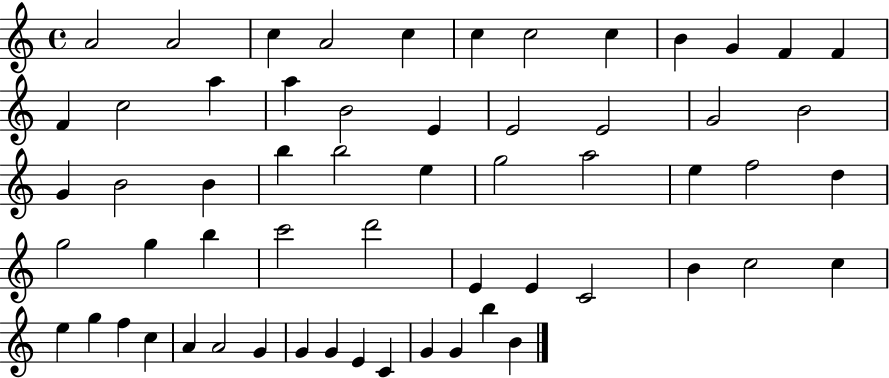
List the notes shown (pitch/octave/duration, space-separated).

A4/h A4/h C5/q A4/h C5/q C5/q C5/h C5/q B4/q G4/q F4/q F4/q F4/q C5/h A5/q A5/q B4/h E4/q E4/h E4/h G4/h B4/h G4/q B4/h B4/q B5/q B5/h E5/q G5/h A5/h E5/q F5/h D5/q G5/h G5/q B5/q C6/h D6/h E4/q E4/q C4/h B4/q C5/h C5/q E5/q G5/q F5/q C5/q A4/q A4/h G4/q G4/q G4/q E4/q C4/q G4/q G4/q B5/q B4/q